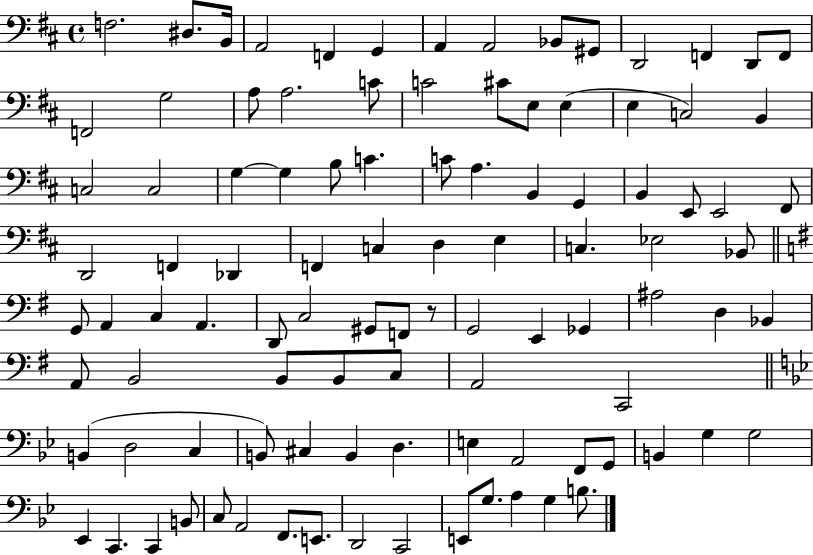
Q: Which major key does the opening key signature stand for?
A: D major